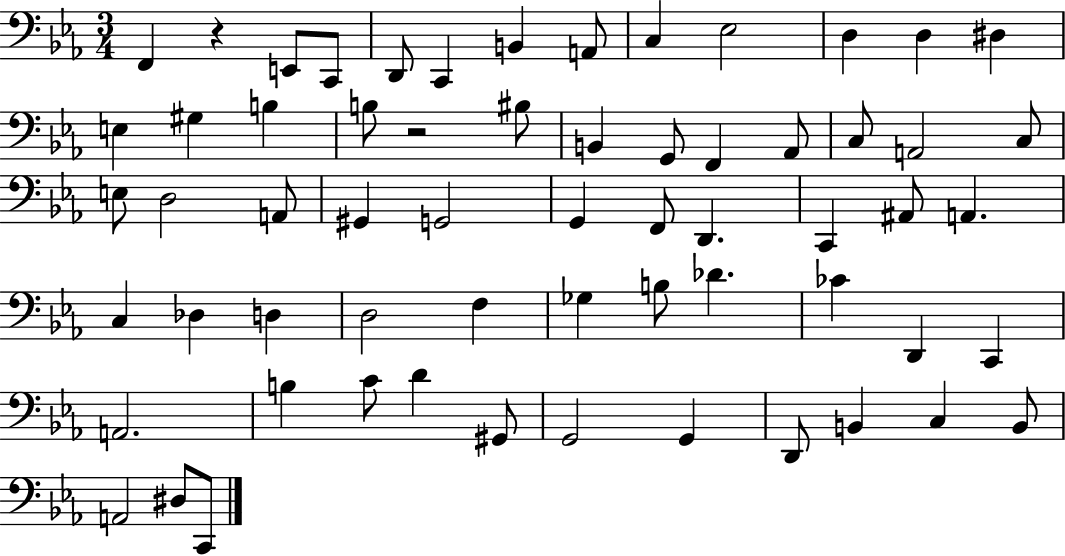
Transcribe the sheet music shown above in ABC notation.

X:1
T:
M:3/4
L:1/8
K:Eb clef=bass
F,,2 z2 =E,, C,, | D,, C,,2 =B,,2 =A,, | C,2 E,4 | D,2 D,2 ^D,2 |
=E,2 ^G,2 =B,2 | =B, z4 ^B, | =B,,2 G,, F,,2 A,, | C, =A,,4 C, |
=E, D,4 =A,, | ^G,,2 =G,,4 | G,,2 F,, D,,3 | C,,2 ^A,, =A,,3 |
C,2 _D,2 =D,2 | D,4 F,2 | _G,2 =B, _D3 | _C2 D,,2 =C,,2 |
=A,,6 | =B,2 C D2 ^G,, | G,,4 G,,2 | D,, =B,,2 C,2 =B,, |
=A,,4 ^D, C,, |]